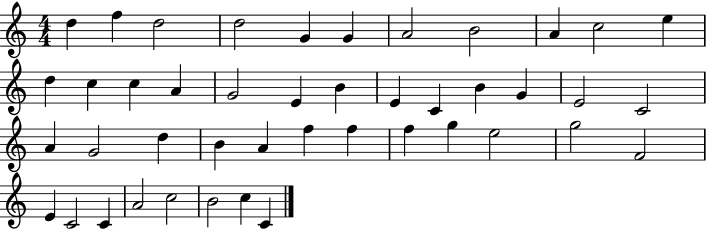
{
  \clef treble
  \numericTimeSignature
  \time 4/4
  \key c \major
  d''4 f''4 d''2 | d''2 g'4 g'4 | a'2 b'2 | a'4 c''2 e''4 | \break d''4 c''4 c''4 a'4 | g'2 e'4 b'4 | e'4 c'4 b'4 g'4 | e'2 c'2 | \break a'4 g'2 d''4 | b'4 a'4 f''4 f''4 | f''4 g''4 e''2 | g''2 f'2 | \break e'4 c'2 c'4 | a'2 c''2 | b'2 c''4 c'4 | \bar "|."
}